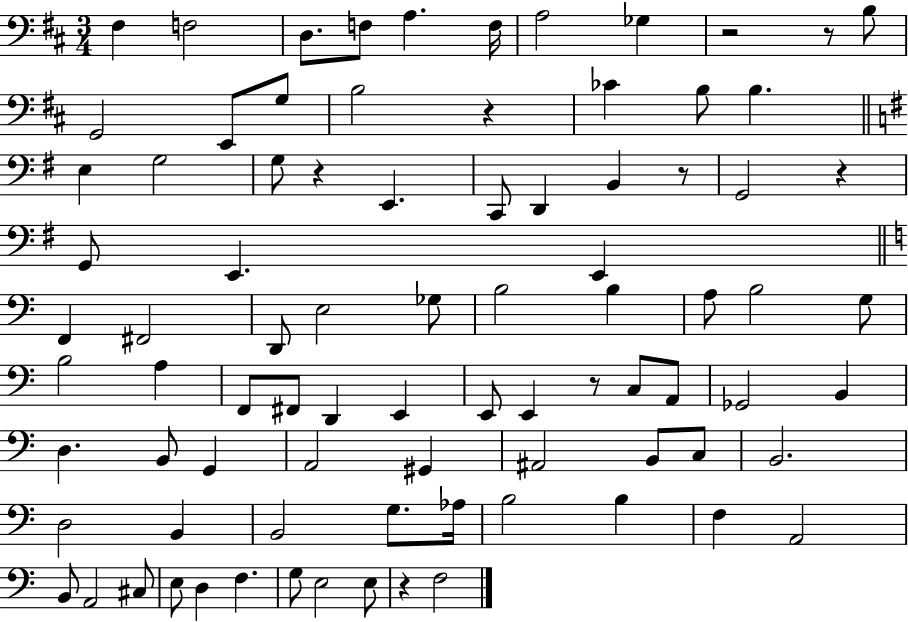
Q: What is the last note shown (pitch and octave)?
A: F3